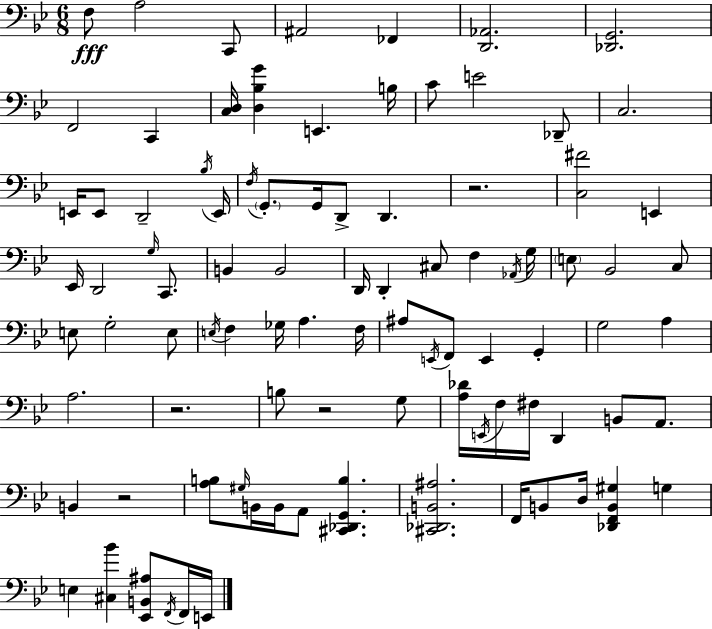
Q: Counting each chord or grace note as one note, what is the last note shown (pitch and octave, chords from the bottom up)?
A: E2